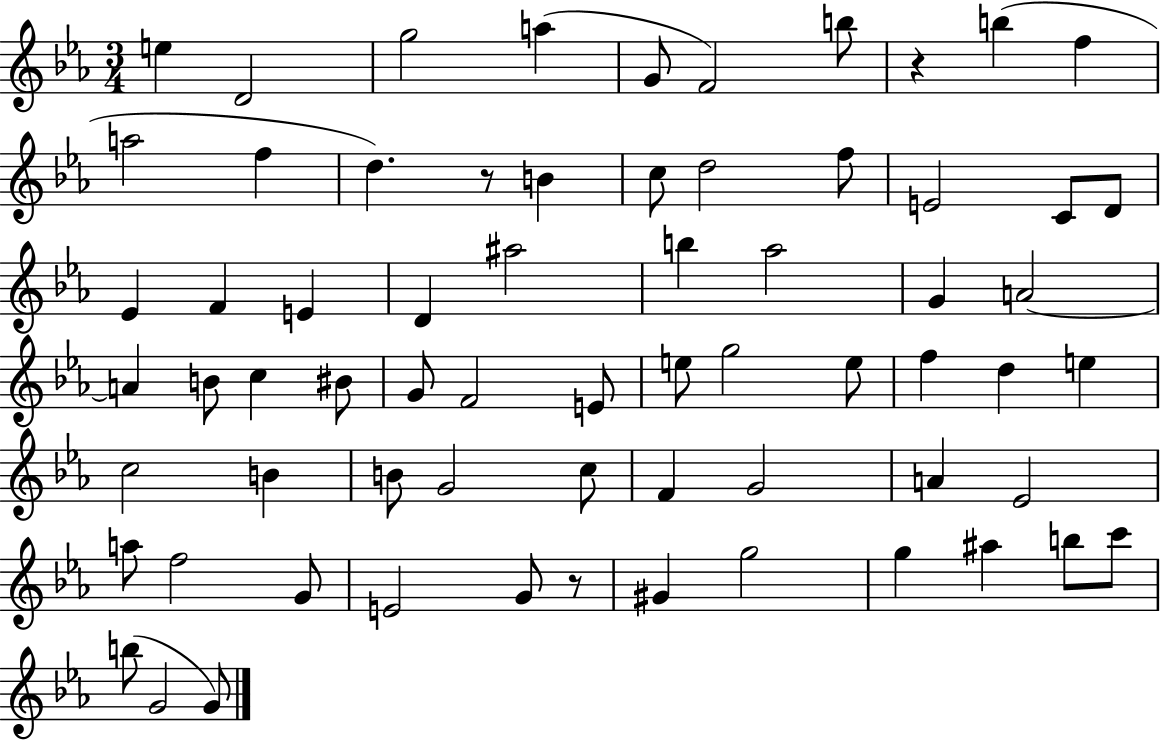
X:1
T:
M:3/4
L:1/8
K:Eb
=e2 D4 | g4 (=a2 | G F4) =b | z2 (=b2 f2 |
=a4 f2 | d3) z =B2 | c d4 f | =E4 C D |
E2 F2 =E2 | D2 ^a4 | =b2 a4 | G2 =A4- |
=A2 =B c2 ^B | G F4 =E | =e g4 =e | f2 d2 =e2 |
c4 =B2 | =B G4 c | F2 G4 | =A2 E4 |
=a f4 G | =E4 G z | ^G2 =g4 | g2 ^a2 =b c' |
(=b G4 G) |]